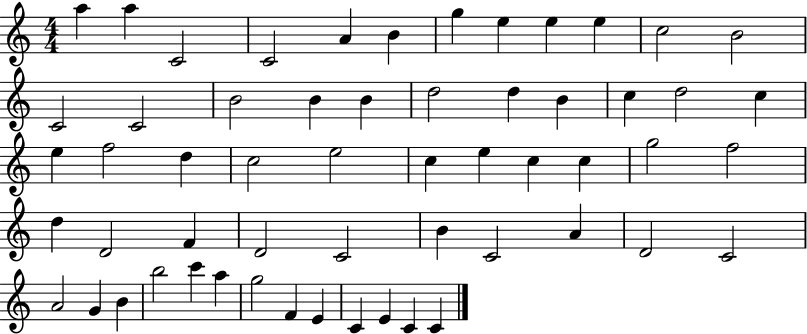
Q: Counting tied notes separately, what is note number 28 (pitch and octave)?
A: E5